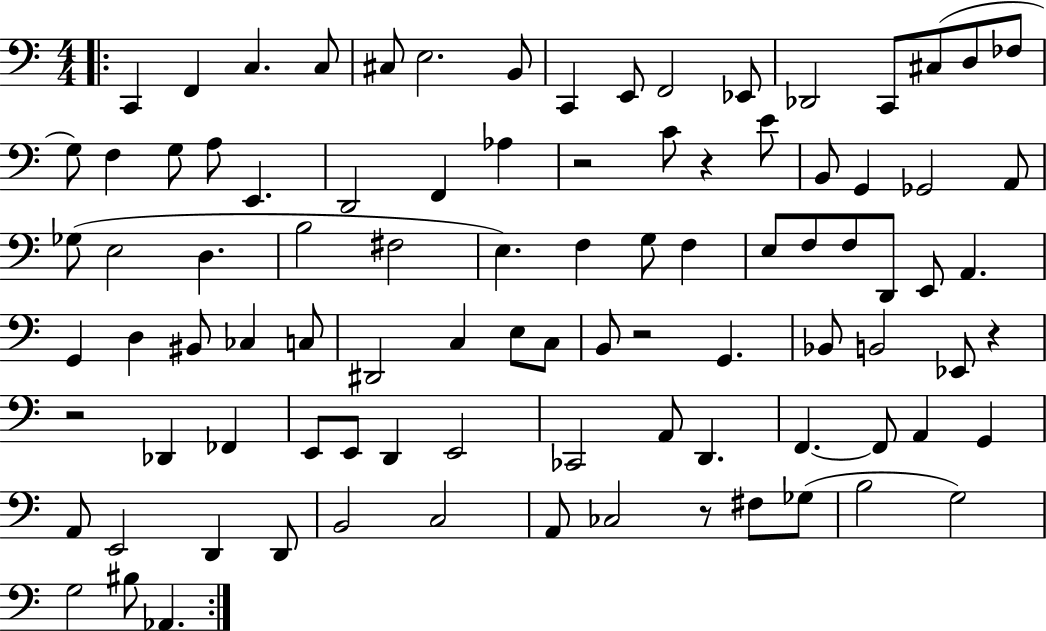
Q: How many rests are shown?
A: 6